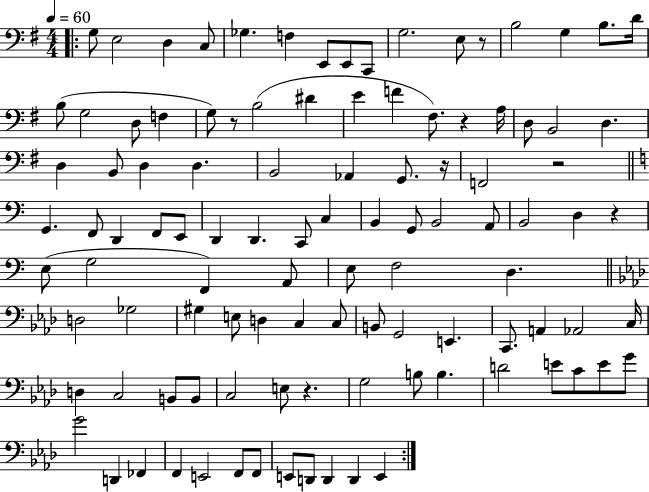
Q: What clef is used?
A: bass